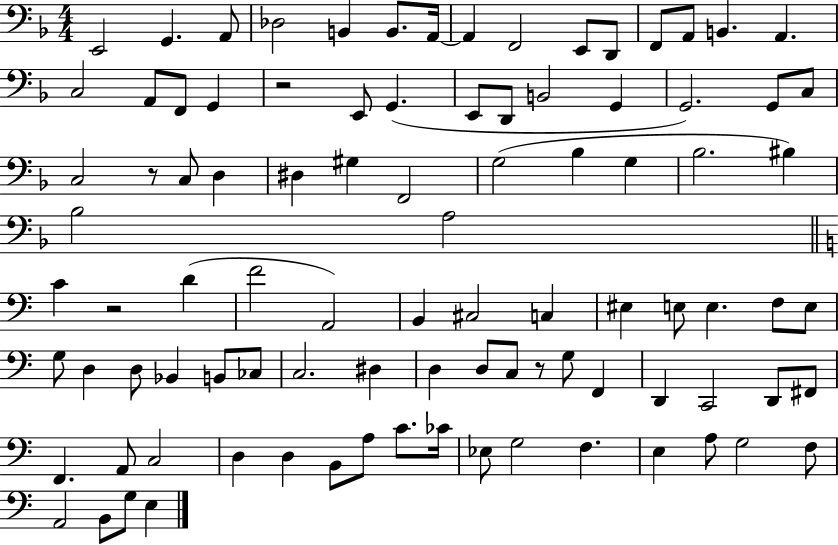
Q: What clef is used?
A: bass